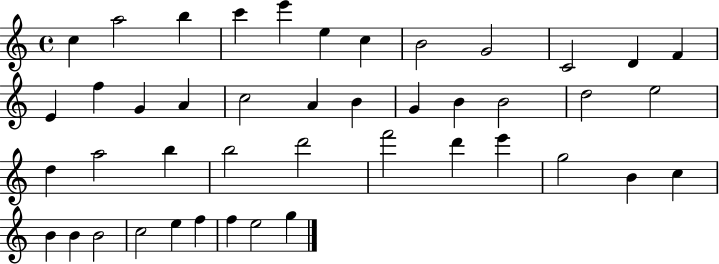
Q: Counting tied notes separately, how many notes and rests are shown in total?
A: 44